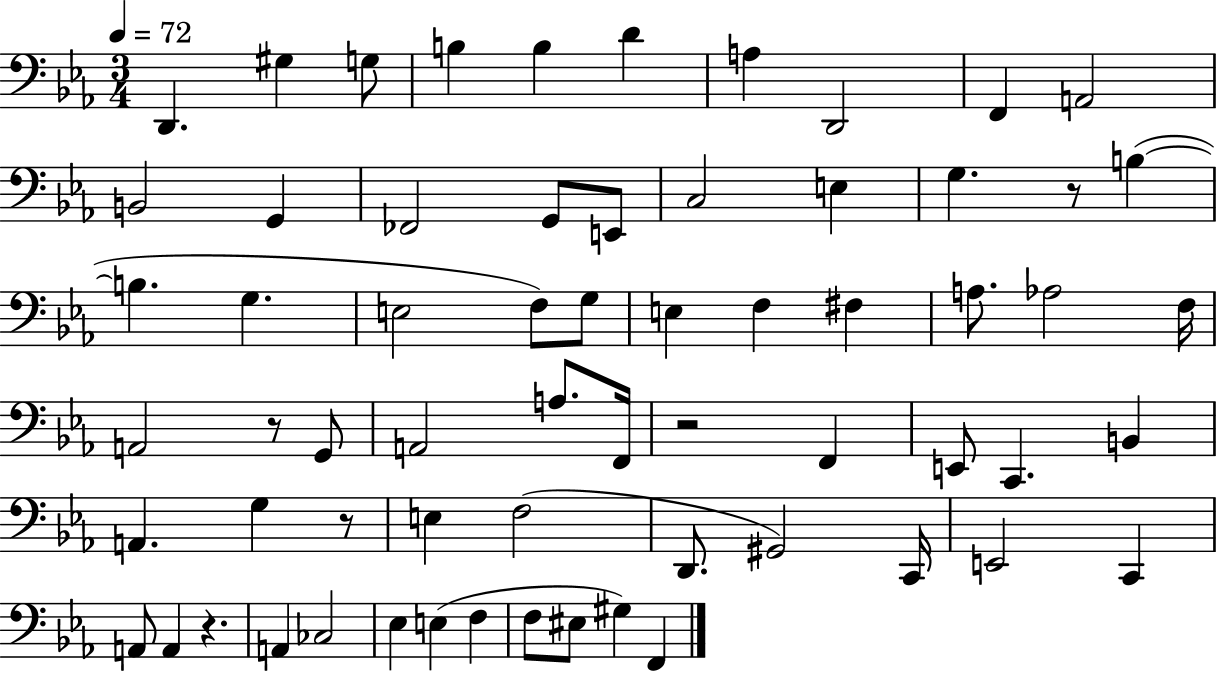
X:1
T:
M:3/4
L:1/8
Q:1/4=72
K:Eb clef=bass
D,,3 ^G,2 =G, | =B,2 =B,2 D2 | =A,2 D,,4 | F,,2 =A,,4 |
=B,,4 G,,2 | _F,,4 G,, =E,, | C,4 =E,2 | G,3 z (=B,2- |
=B,3 G,3 | =E,4 F,) G, | =E,2 F,2 ^F,2 | =A,3/2 _A,4 F,/2 |
=A,,4 z G,, | =A,,4 =A,3/2 F,,/2 | z4 F,,2 | =E,, C,,3 =B,,2 |
=A,,3 G,2 z | =E,2 (F,4 | D,,3/2 ^G,,4) C,,/2 | =E,,4 C,,2 |
=A,, =A,,2 z3 | =A,,2 _C,4 | E,2 (=E,2 F,2 | F, ^E, ^G,2) F,,2 |]